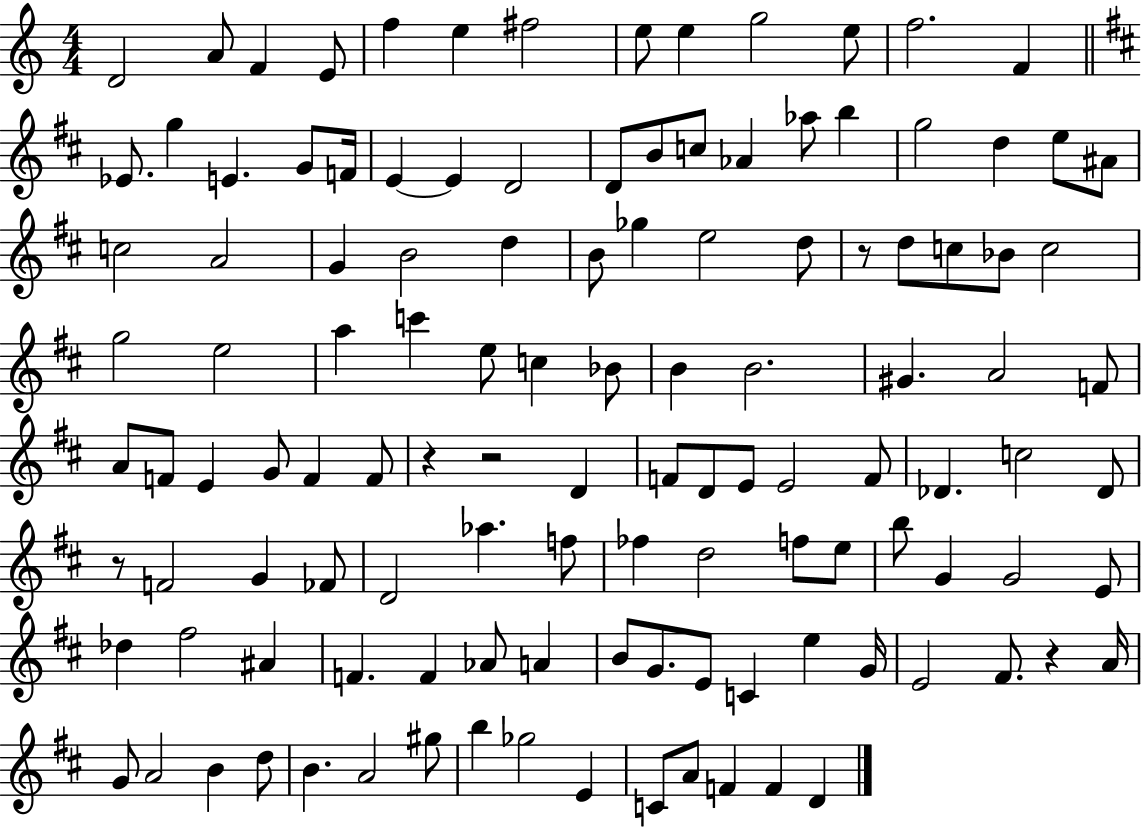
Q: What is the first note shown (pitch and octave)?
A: D4